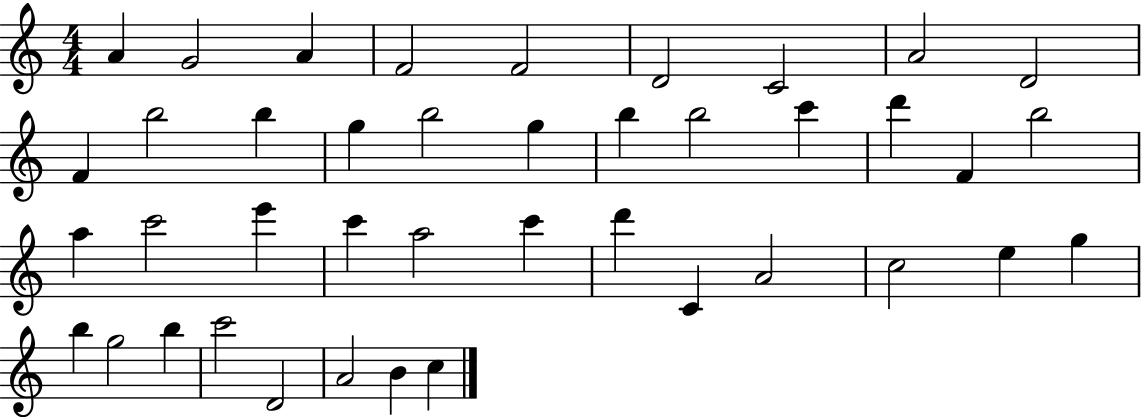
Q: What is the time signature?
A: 4/4